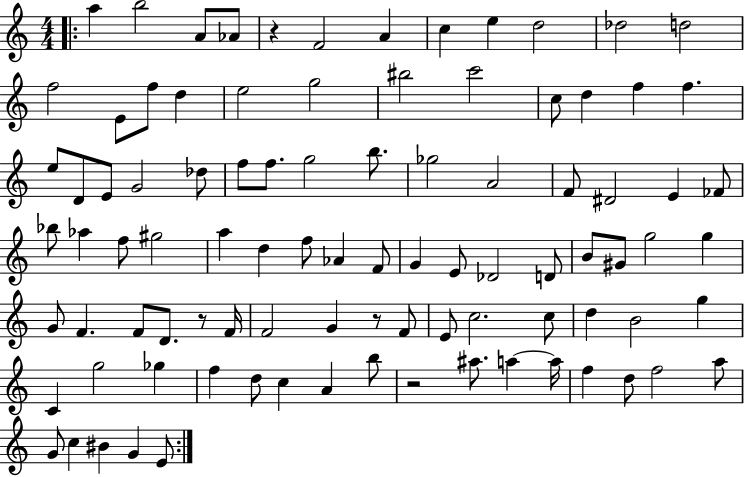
A5/q B5/h A4/e Ab4/e R/q F4/h A4/q C5/q E5/q D5/h Db5/h D5/h F5/h E4/e F5/e D5/q E5/h G5/h B#5/h C6/h C5/e D5/q F5/q F5/q. E5/e D4/e E4/e G4/h Db5/e F5/e F5/e. G5/h B5/e. Gb5/h A4/h F4/e D#4/h E4/q Fb4/e Bb5/e Ab5/q F5/e G#5/h A5/q D5/q F5/e Ab4/q F4/e G4/q E4/e Db4/h D4/e B4/e G#4/e G5/h G5/q G4/e F4/q. F4/e D4/e. R/e F4/s F4/h G4/q R/e F4/e E4/e C5/h. C5/e D5/q B4/h G5/q C4/q G5/h Gb5/q F5/q D5/e C5/q A4/q B5/e R/h A#5/e. A5/q A5/s F5/q D5/e F5/h A5/e G4/e C5/q B#4/q G4/q E4/e